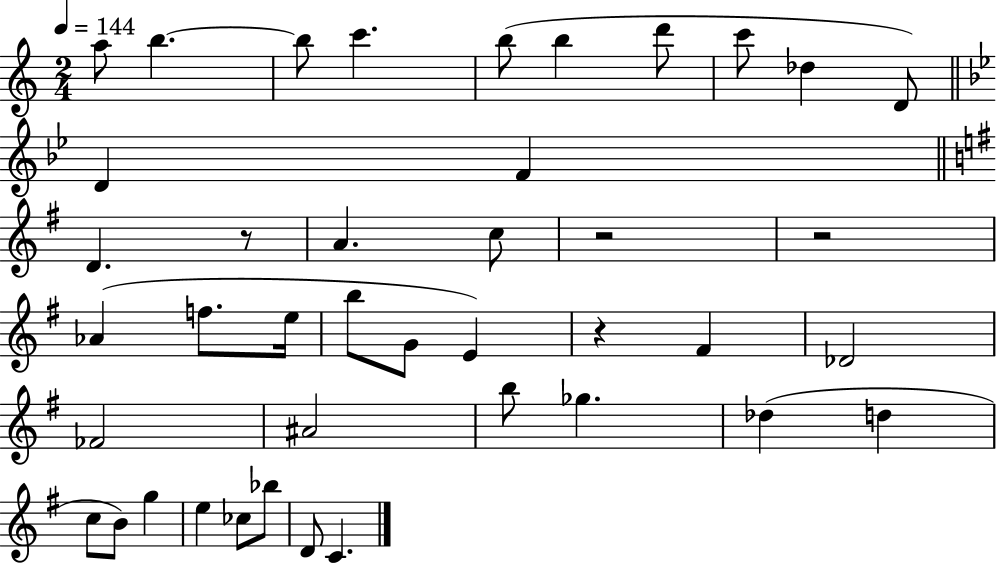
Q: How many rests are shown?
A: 4